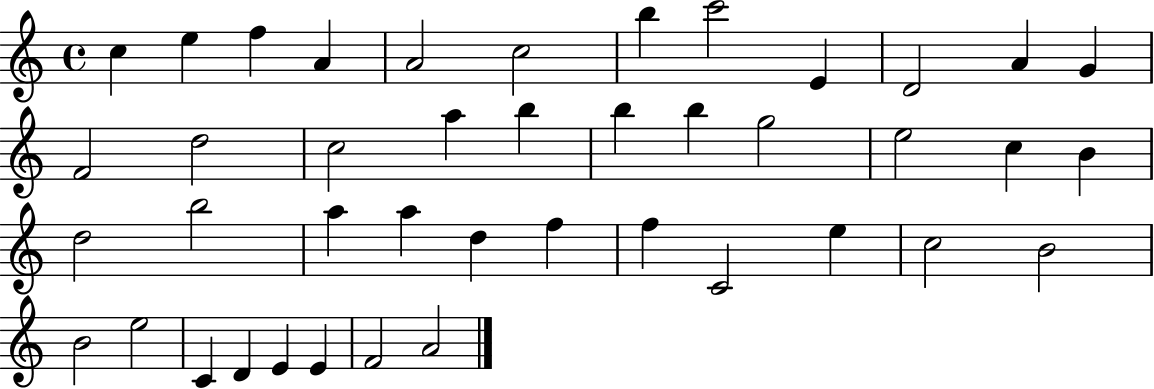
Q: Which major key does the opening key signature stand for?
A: C major